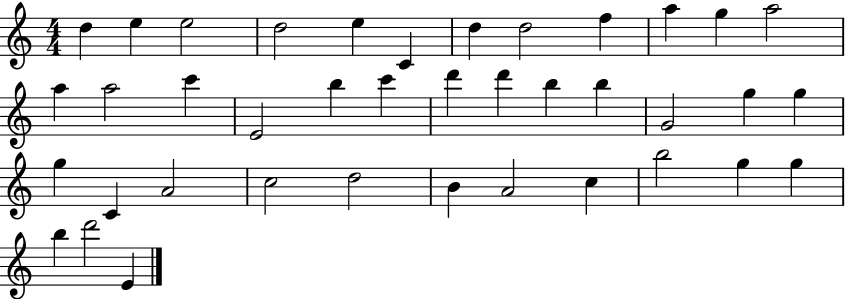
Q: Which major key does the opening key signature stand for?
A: C major